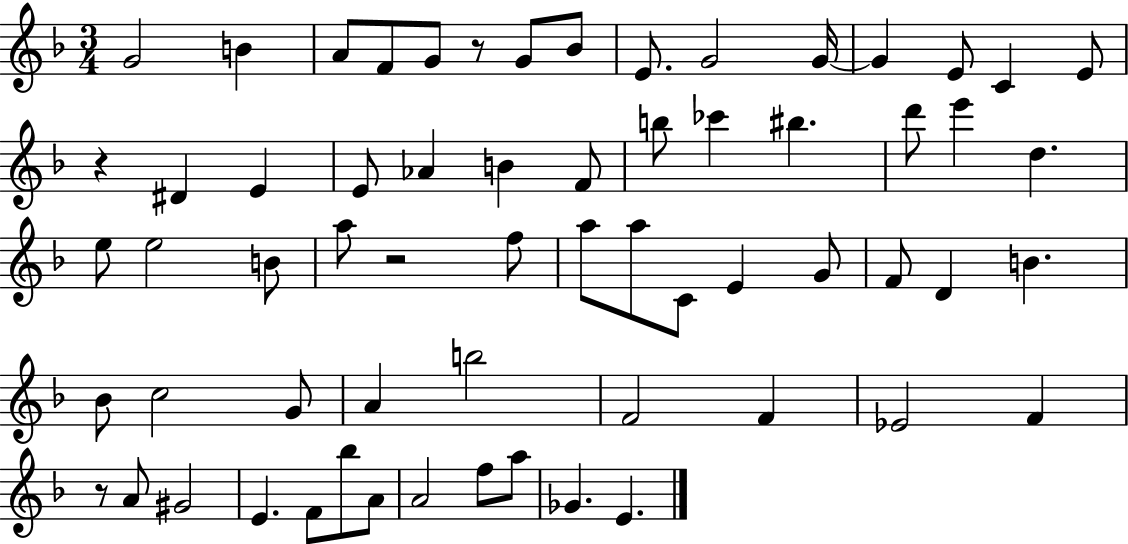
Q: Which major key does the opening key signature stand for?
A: F major